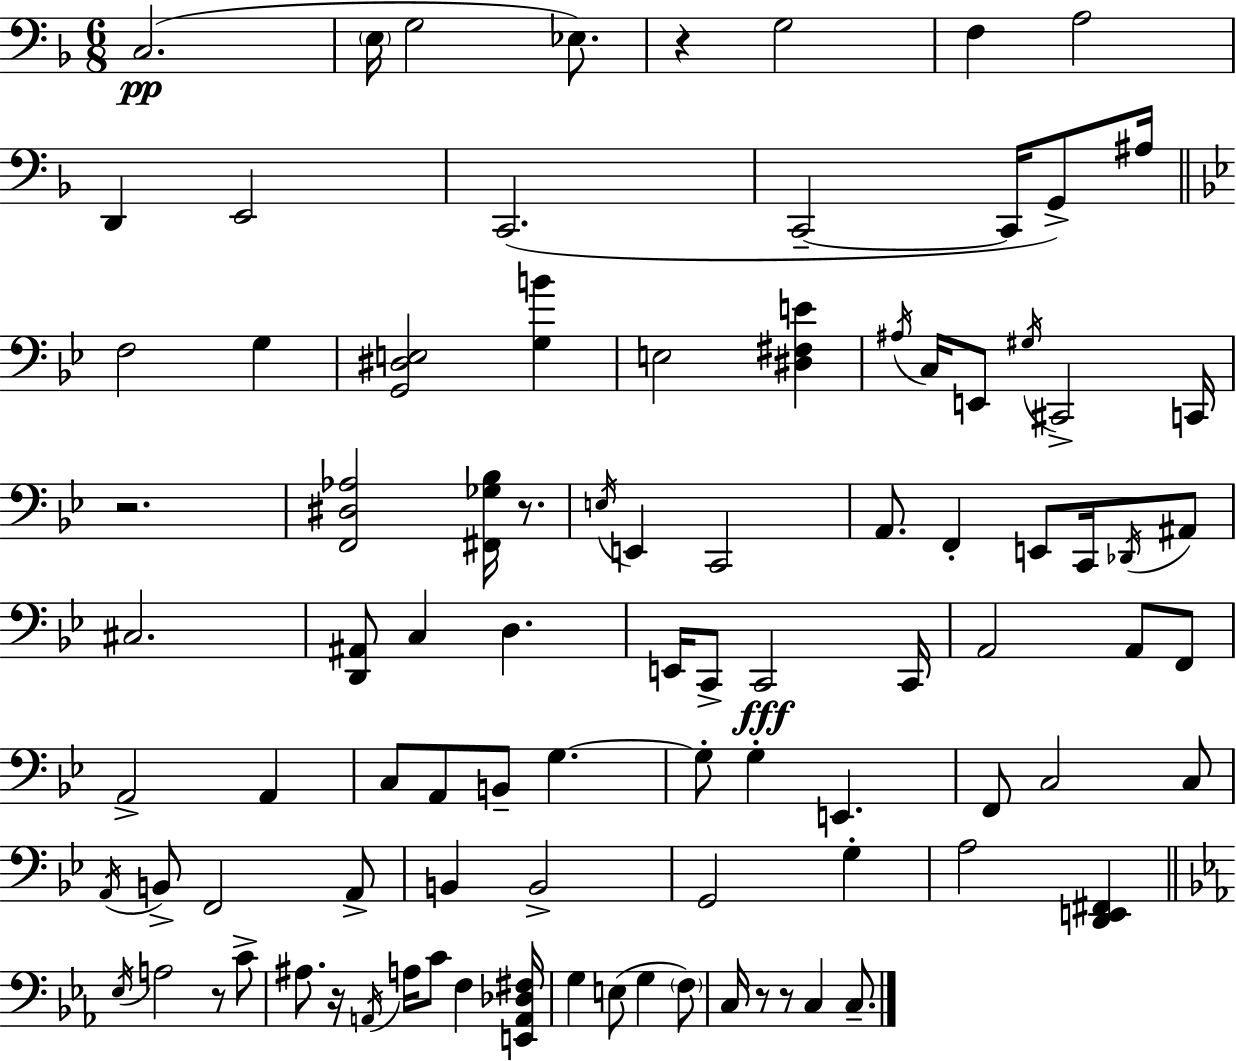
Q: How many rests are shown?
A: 7